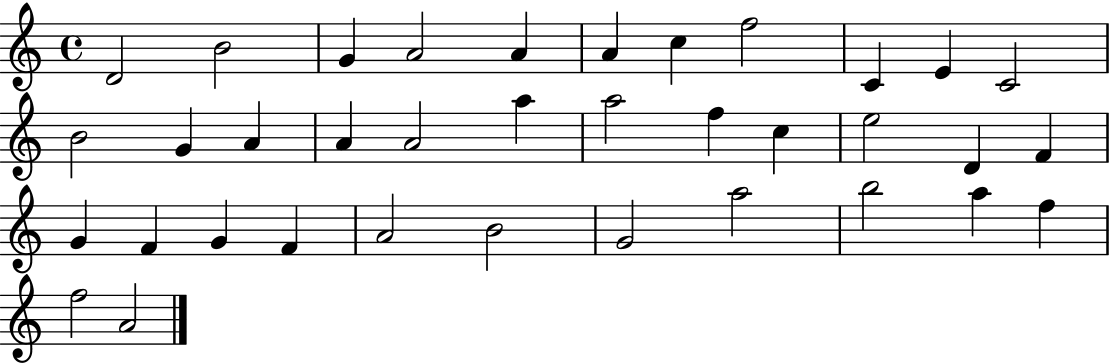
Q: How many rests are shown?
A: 0